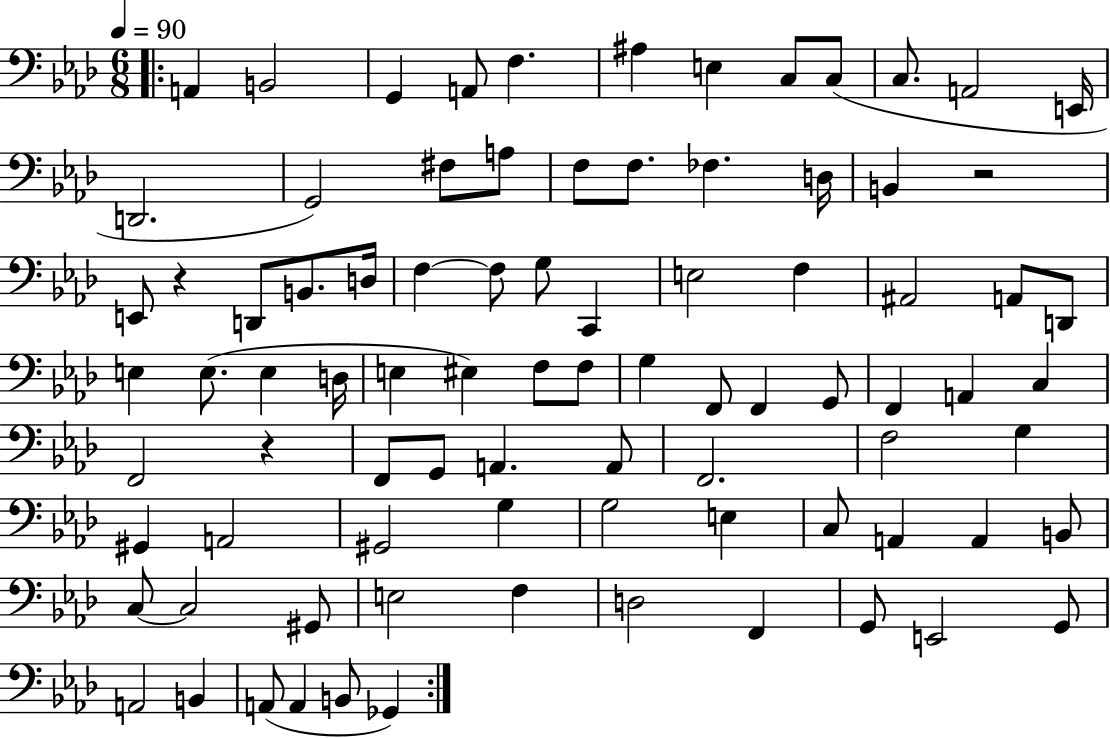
A2/q B2/h G2/q A2/e F3/q. A#3/q E3/q C3/e C3/e C3/e. A2/h E2/s D2/h. G2/h F#3/e A3/e F3/e F3/e. Fb3/q. D3/s B2/q R/h E2/e R/q D2/e B2/e. D3/s F3/q F3/e G3/e C2/q E3/h F3/q A#2/h A2/e D2/e E3/q E3/e. E3/q D3/s E3/q E#3/q F3/e F3/e G3/q F2/e F2/q G2/e F2/q A2/q C3/q F2/h R/q F2/e G2/e A2/q. A2/e F2/h. F3/h G3/q G#2/q A2/h G#2/h G3/q G3/h E3/q C3/e A2/q A2/q B2/e C3/e C3/h G#2/e E3/h F3/q D3/h F2/q G2/e E2/h G2/e A2/h B2/q A2/e A2/q B2/e Gb2/q